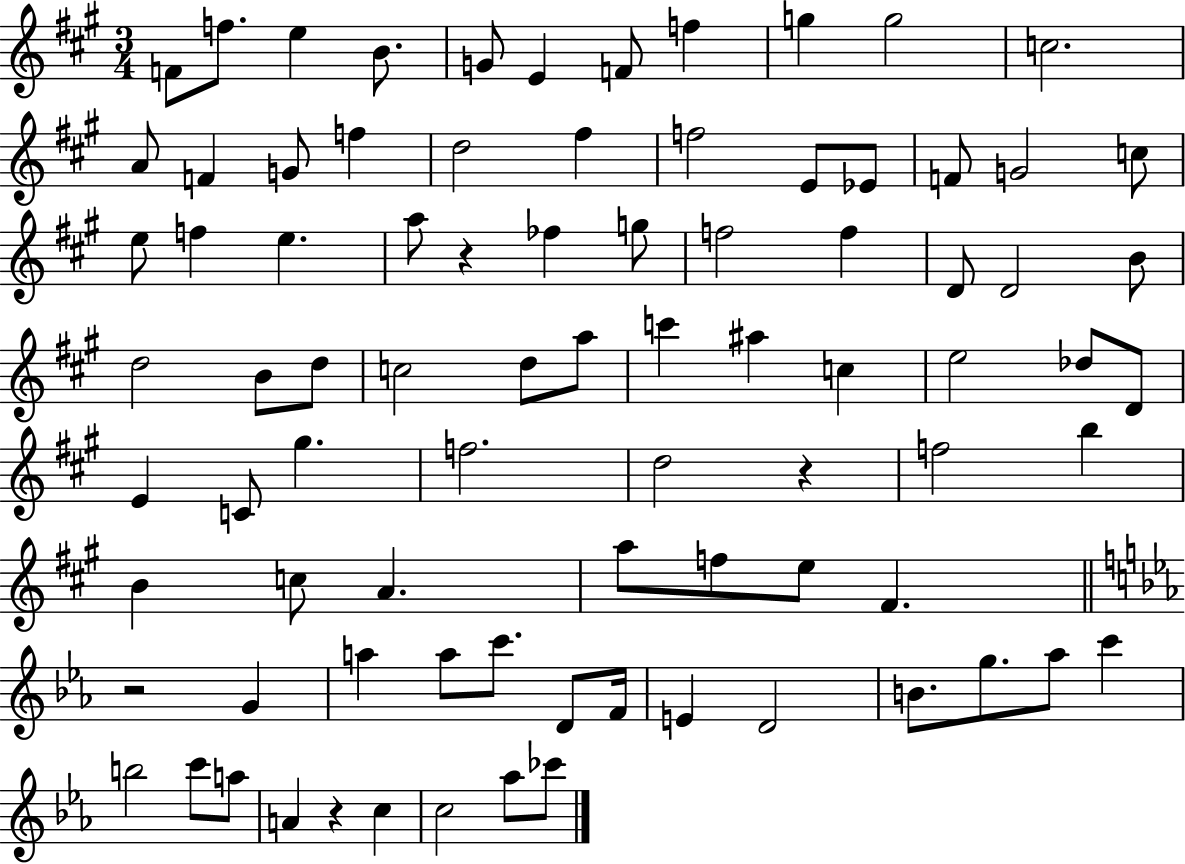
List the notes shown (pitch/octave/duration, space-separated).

F4/e F5/e. E5/q B4/e. G4/e E4/q F4/e F5/q G5/q G5/h C5/h. A4/e F4/q G4/e F5/q D5/h F#5/q F5/h E4/e Eb4/e F4/e G4/h C5/e E5/e F5/q E5/q. A5/e R/q Fb5/q G5/e F5/h F5/q D4/e D4/h B4/e D5/h B4/e D5/e C5/h D5/e A5/e C6/q A#5/q C5/q E5/h Db5/e D4/e E4/q C4/e G#5/q. F5/h. D5/h R/q F5/h B5/q B4/q C5/e A4/q. A5/e F5/e E5/e F#4/q. R/h G4/q A5/q A5/e C6/e. D4/e F4/s E4/q D4/h B4/e. G5/e. Ab5/e C6/q B5/h C6/e A5/e A4/q R/q C5/q C5/h Ab5/e Cb6/e